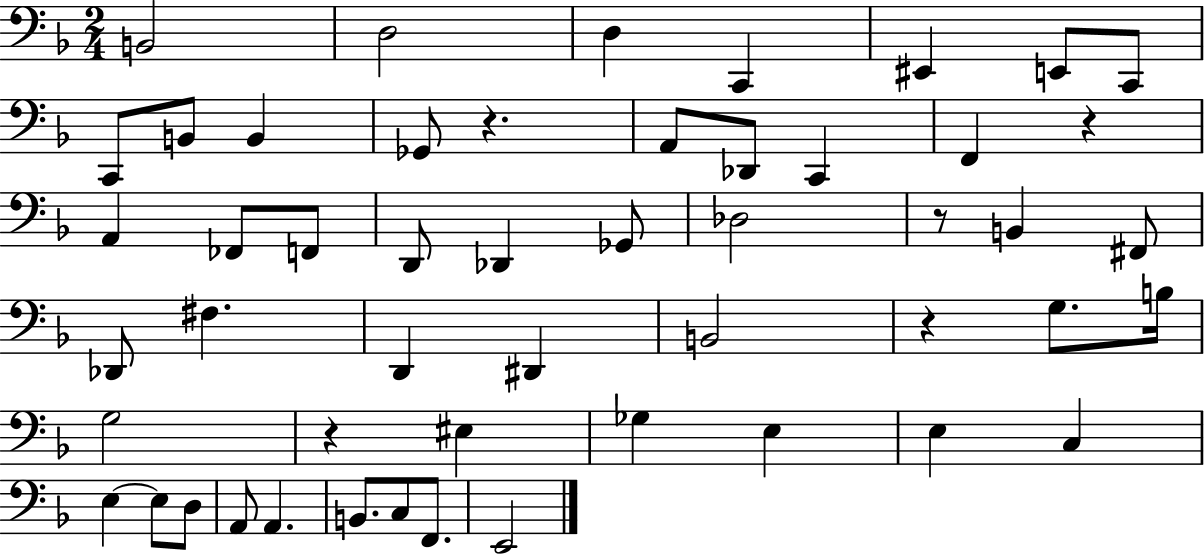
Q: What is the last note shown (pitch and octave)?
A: E2